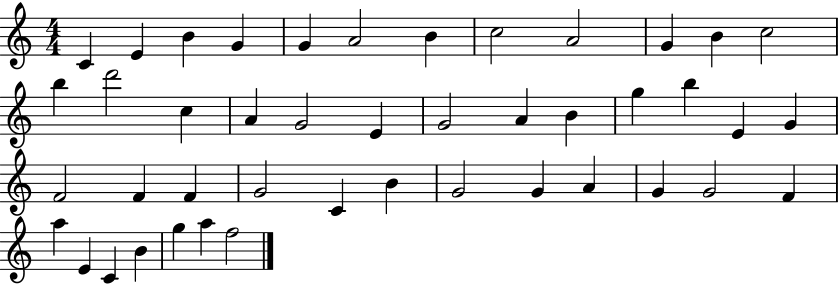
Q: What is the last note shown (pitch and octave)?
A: F5